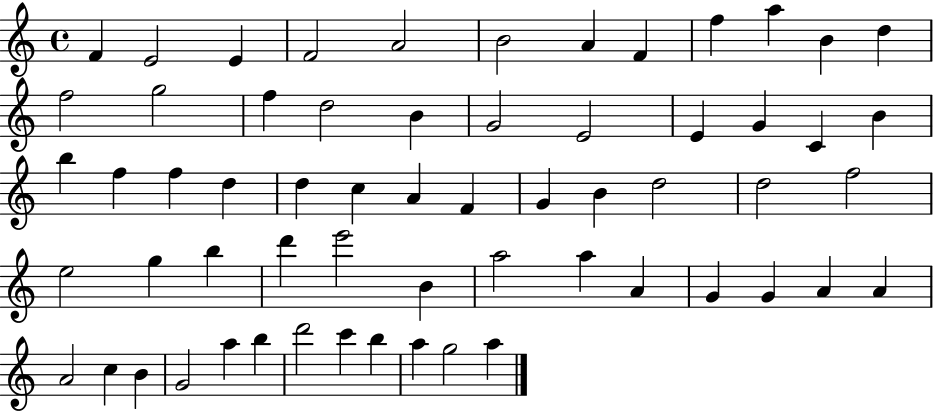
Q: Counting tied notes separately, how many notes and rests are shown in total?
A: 61